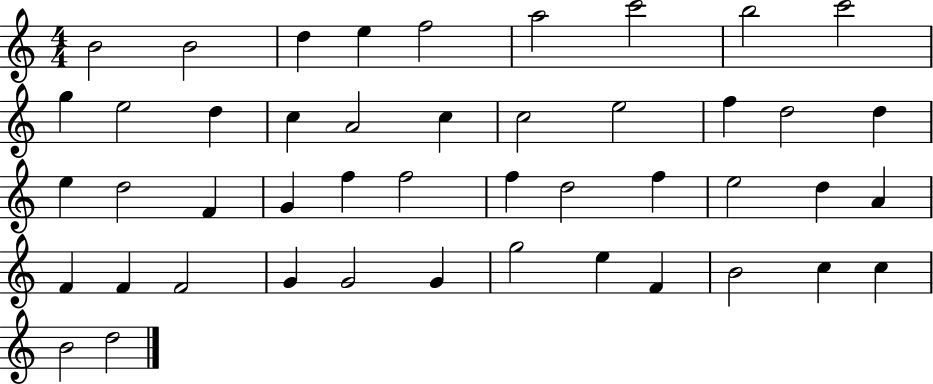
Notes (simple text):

B4/h B4/h D5/q E5/q F5/h A5/h C6/h B5/h C6/h G5/q E5/h D5/q C5/q A4/h C5/q C5/h E5/h F5/q D5/h D5/q E5/q D5/h F4/q G4/q F5/q F5/h F5/q D5/h F5/q E5/h D5/q A4/q F4/q F4/q F4/h G4/q G4/h G4/q G5/h E5/q F4/q B4/h C5/q C5/q B4/h D5/h